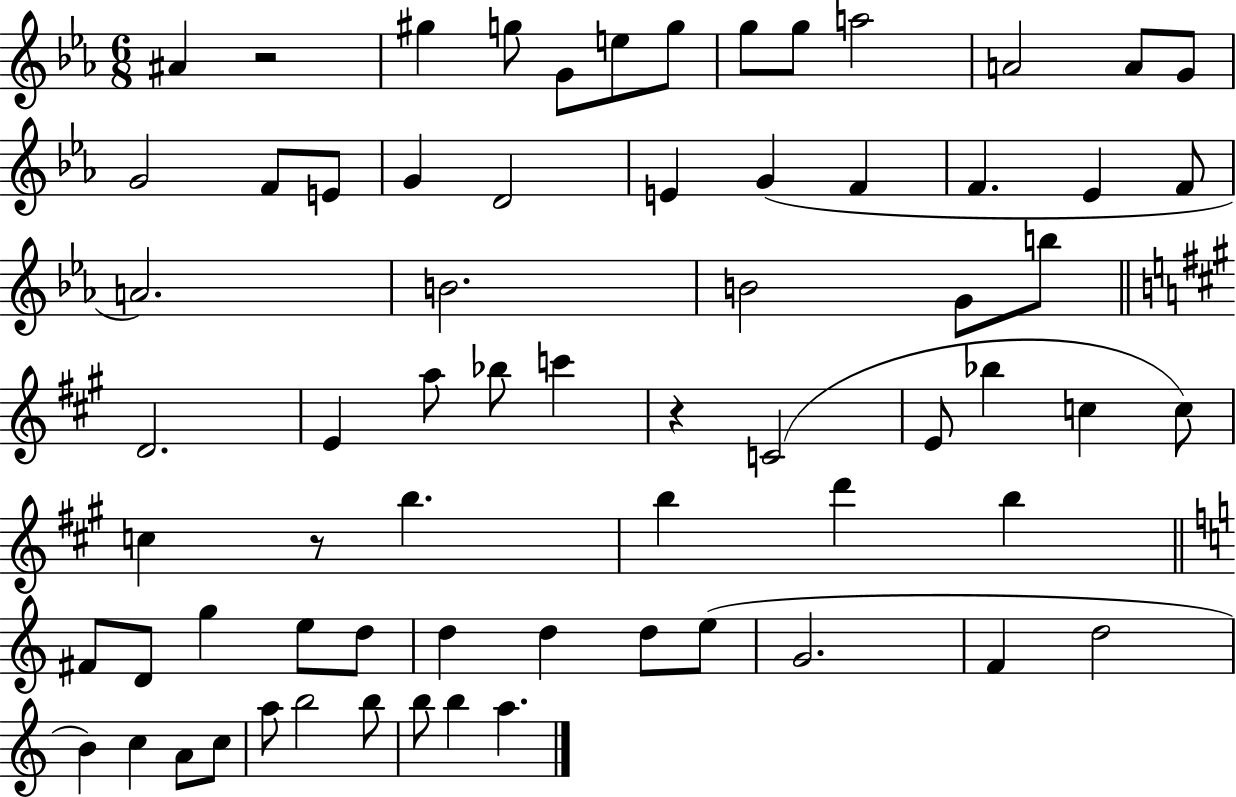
X:1
T:
M:6/8
L:1/8
K:Eb
^A2 z4 | ^g2 =g =G =e =g | g g =a4 | =A4 =A G |
G4 F =E | G2 D4 | =E2 (G2 F2 | F3 E2 F |
=A6) | =B6 | =B4 G =b ||
K:A
D6 | E2 a _b =c'2 | z2 (=C4 | E _b2 =c2 =c) |
=c2 z b3 | b2 d'2 b2 ||
K:C
^F D g2 e d | d2 d2 d (e | G6 | F2 d4 |
B2) c2 A c | a b4 b | b b2 a3 |]